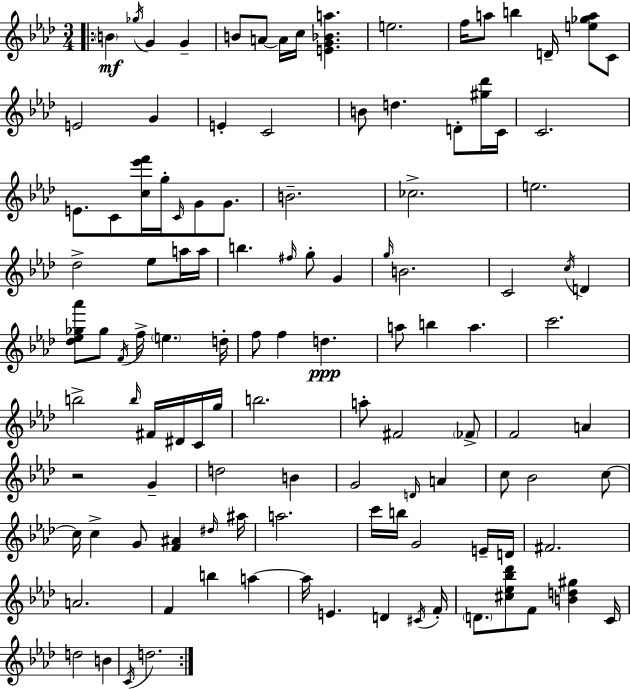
X:1
T:
M:3/4
L:1/8
K:Ab
|: !mf!=B2 {/_g/2} =G2 !tenuto!=G2 | =B =A- =A/2 c/2 [=EG_B=a]3 | =e6 | f/2 =a =b2 !tenuto!=D/2 [=e_g=a] C |
=E4 G2 | .=E2 C4 | =B =d3 .=D [^g_d']/2 C/2 | C6 |
=E3/2 C [c_e'f']/2 .g/2 {C/2} G G3/2 | !tenuto!=B6 | !accent!_c6 | =e6 |
!accent!d4 e =a/2 =a/2 | =b3 {^f/2} .g G2 | {g/2} =B6 | C4 {/c/2} =D2 |
[de_ga'] _g {/F/2} !accent!f/2 =e3 .=d/2 | f f2 !ppp!=d3 | =a =b2 =a3 | c'6 |
!accent!=b4 {=b/2} ^F/2 ^D/2 C/2 g/2 | =b6 | .=a ^F4 !accent!_F | F4 =A2 |
z4 !tenuto!G2 | =d4 =B2 | G4 {=D/2} =A2 | c B4 c- |
c/2 !accent!c2 G [F^A]2 {^d/2} ^a/2 | =a6 | c'/2 =b/2 G4 !tenuto!=E/2 =D/2 | ^F6 |
=A6 | F2 =b2 =a2- | =a/2 =E3 =D2 {/^C/2} .F/2 | =D3/2 [^ceb_d'] F [=B=d^g]2 =C/2 |
=d4 =B2 | {/C/2} =d6 :|